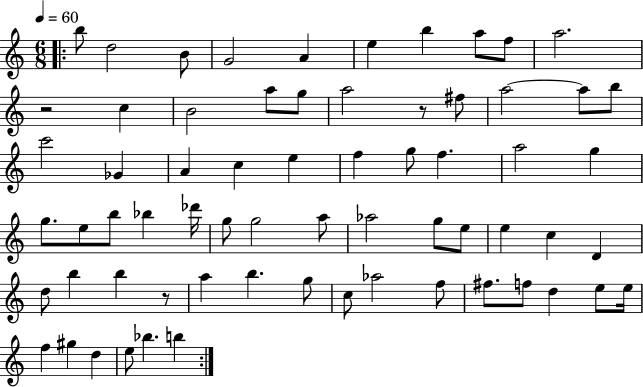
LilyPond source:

{
  \clef treble
  \numericTimeSignature
  \time 6/8
  \key c \major
  \tempo 4 = 60
  \repeat volta 2 { \bar ".|:" b''8 d''2 b'8 | g'2 a'4 | e''4 b''4 a''8 f''8 | a''2. | \break r2 c''4 | b'2 a''8 g''8 | a''2 r8 fis''8 | a''2~ a''8 b''8 | \break c'''2 ges'4 | a'4 c''4 e''4 | f''4 g''8 f''4. | a''2 g''4 | \break g''8. e''8 b''8 bes''4 des'''16 | g''8 g''2 a''8 | aes''2 g''8 e''8 | e''4 c''4 d'4 | \break d''8 b''4 b''4 r8 | a''4 b''4. g''8 | c''8 aes''2 f''8 | fis''8. f''8 d''4 e''8 e''16 | \break f''4 gis''4 d''4 | e''8 bes''4. b''4 | }
}